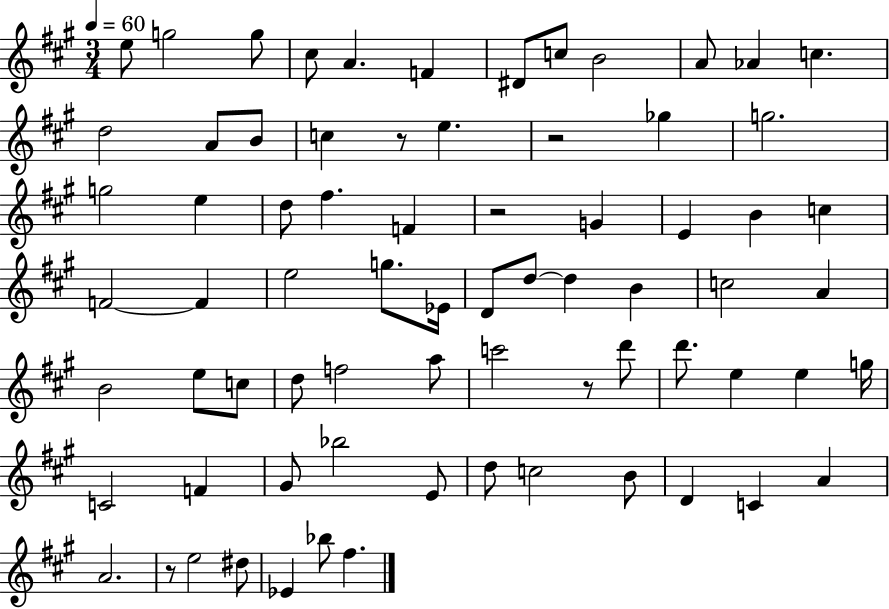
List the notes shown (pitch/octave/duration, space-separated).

E5/e G5/h G5/e C#5/e A4/q. F4/q D#4/e C5/e B4/h A4/e Ab4/q C5/q. D5/h A4/e B4/e C5/q R/e E5/q. R/h Gb5/q G5/h. G5/h E5/q D5/e F#5/q. F4/q R/h G4/q E4/q B4/q C5/q F4/h F4/q E5/h G5/e. Eb4/s D4/e D5/e D5/q B4/q C5/h A4/q B4/h E5/e C5/e D5/e F5/h A5/e C6/h R/e D6/e D6/e. E5/q E5/q G5/s C4/h F4/q G#4/e Bb5/h E4/e D5/e C5/h B4/e D4/q C4/q A4/q A4/h. R/e E5/h D#5/e Eb4/q Bb5/e F#5/q.